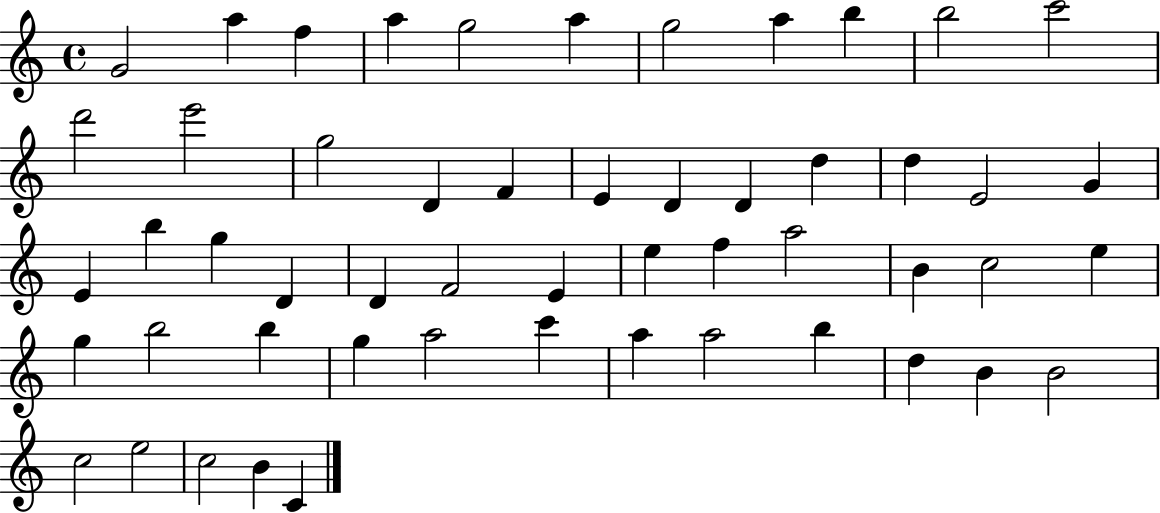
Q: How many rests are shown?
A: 0